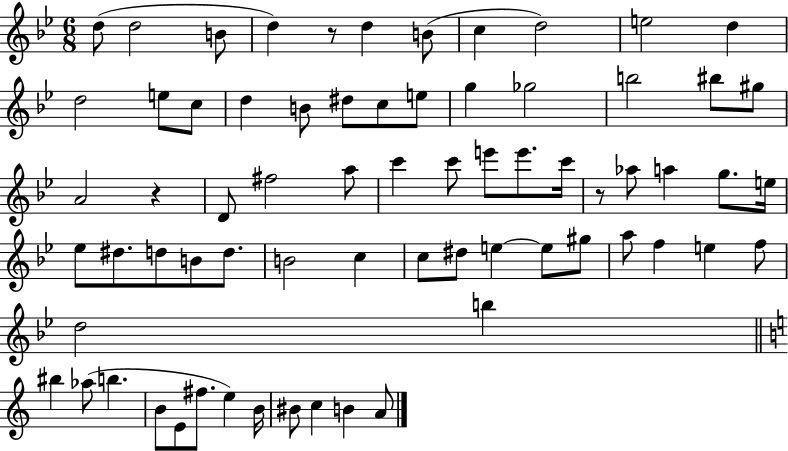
X:1
T:
M:6/8
L:1/8
K:Bb
(d d4 =B | d2) z d2 (=B | c2 d4) | =e4 d2 |
d4 =e c | d2 =B ^d c =e | g2 _g4 | =b4 ^b ^g |
A4 z2 | D ^f4 a | c'2 c' =e' =e'3/2 c'/2 | z _a =a2 g3/2 =e/2 |
e ^d3/2 =d =B =d3/2 | =B4 c2 | c ^d =e2- =e ^g | a f2 =e2 f |
d4 =b2 ||
K:C
^b2 (_a =b3 | B E ^f3/2 e2) B/2 | ^B c2 =B2 A |]